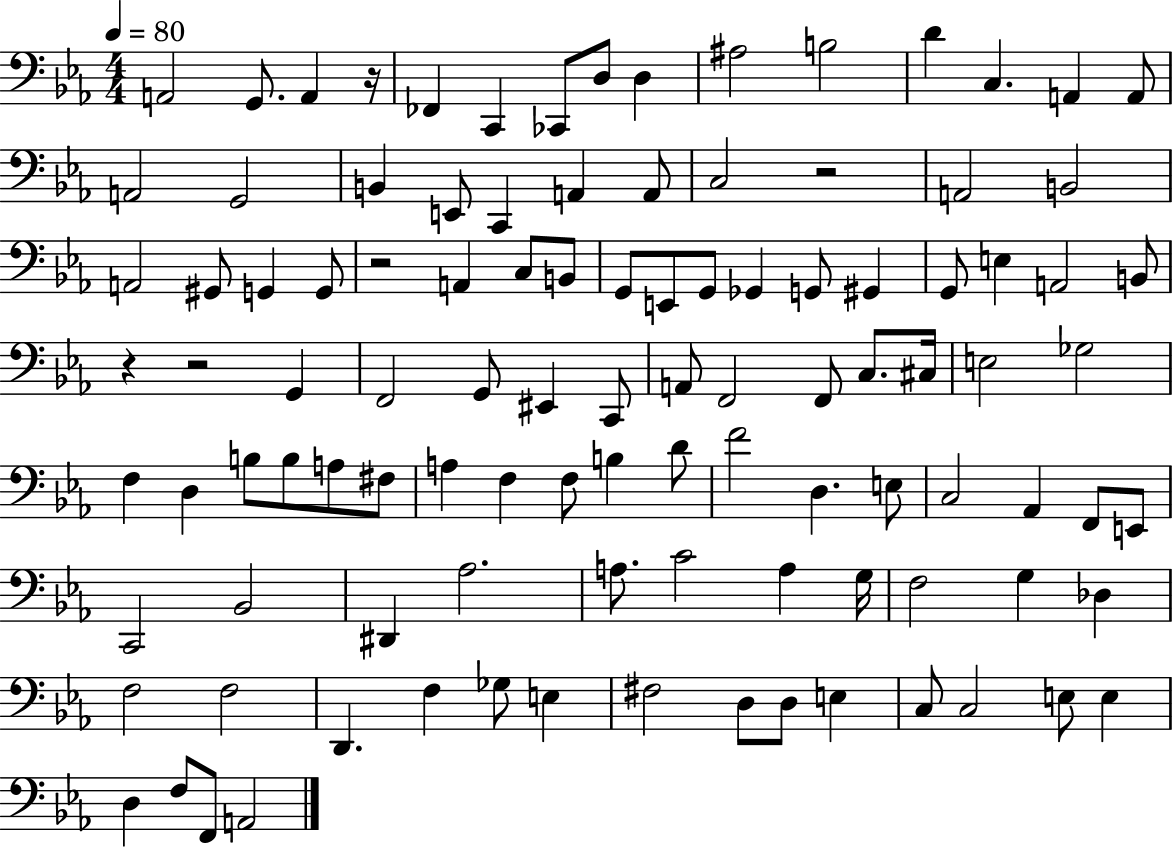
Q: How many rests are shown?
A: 5